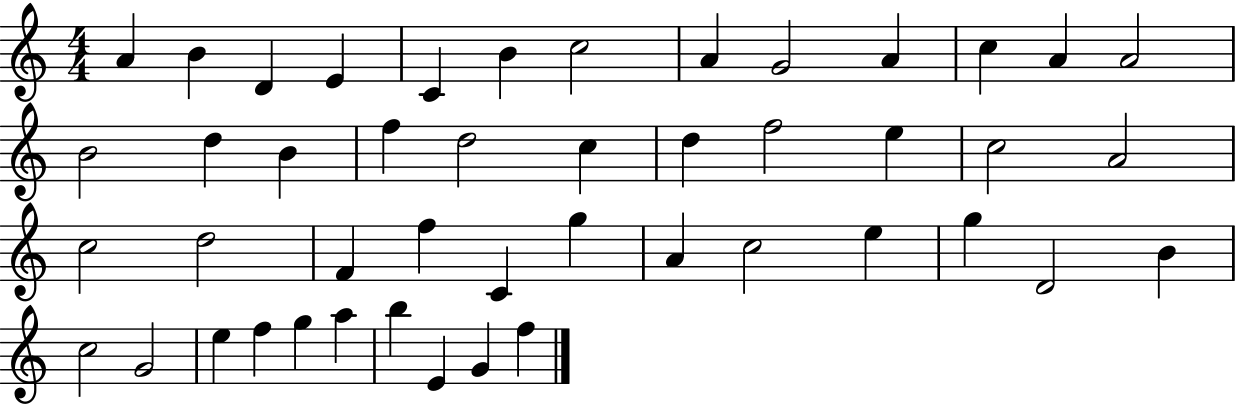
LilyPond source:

{
  \clef treble
  \numericTimeSignature
  \time 4/4
  \key c \major
  a'4 b'4 d'4 e'4 | c'4 b'4 c''2 | a'4 g'2 a'4 | c''4 a'4 a'2 | \break b'2 d''4 b'4 | f''4 d''2 c''4 | d''4 f''2 e''4 | c''2 a'2 | \break c''2 d''2 | f'4 f''4 c'4 g''4 | a'4 c''2 e''4 | g''4 d'2 b'4 | \break c''2 g'2 | e''4 f''4 g''4 a''4 | b''4 e'4 g'4 f''4 | \bar "|."
}